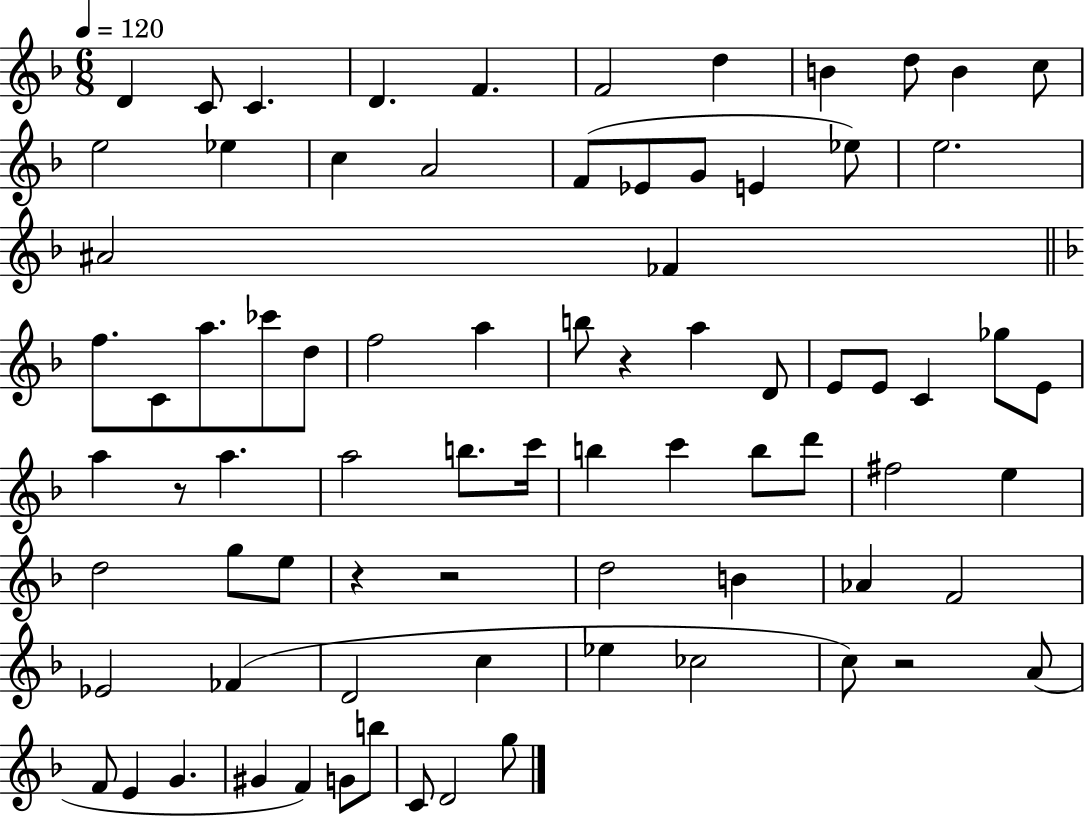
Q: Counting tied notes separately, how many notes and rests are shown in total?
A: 79